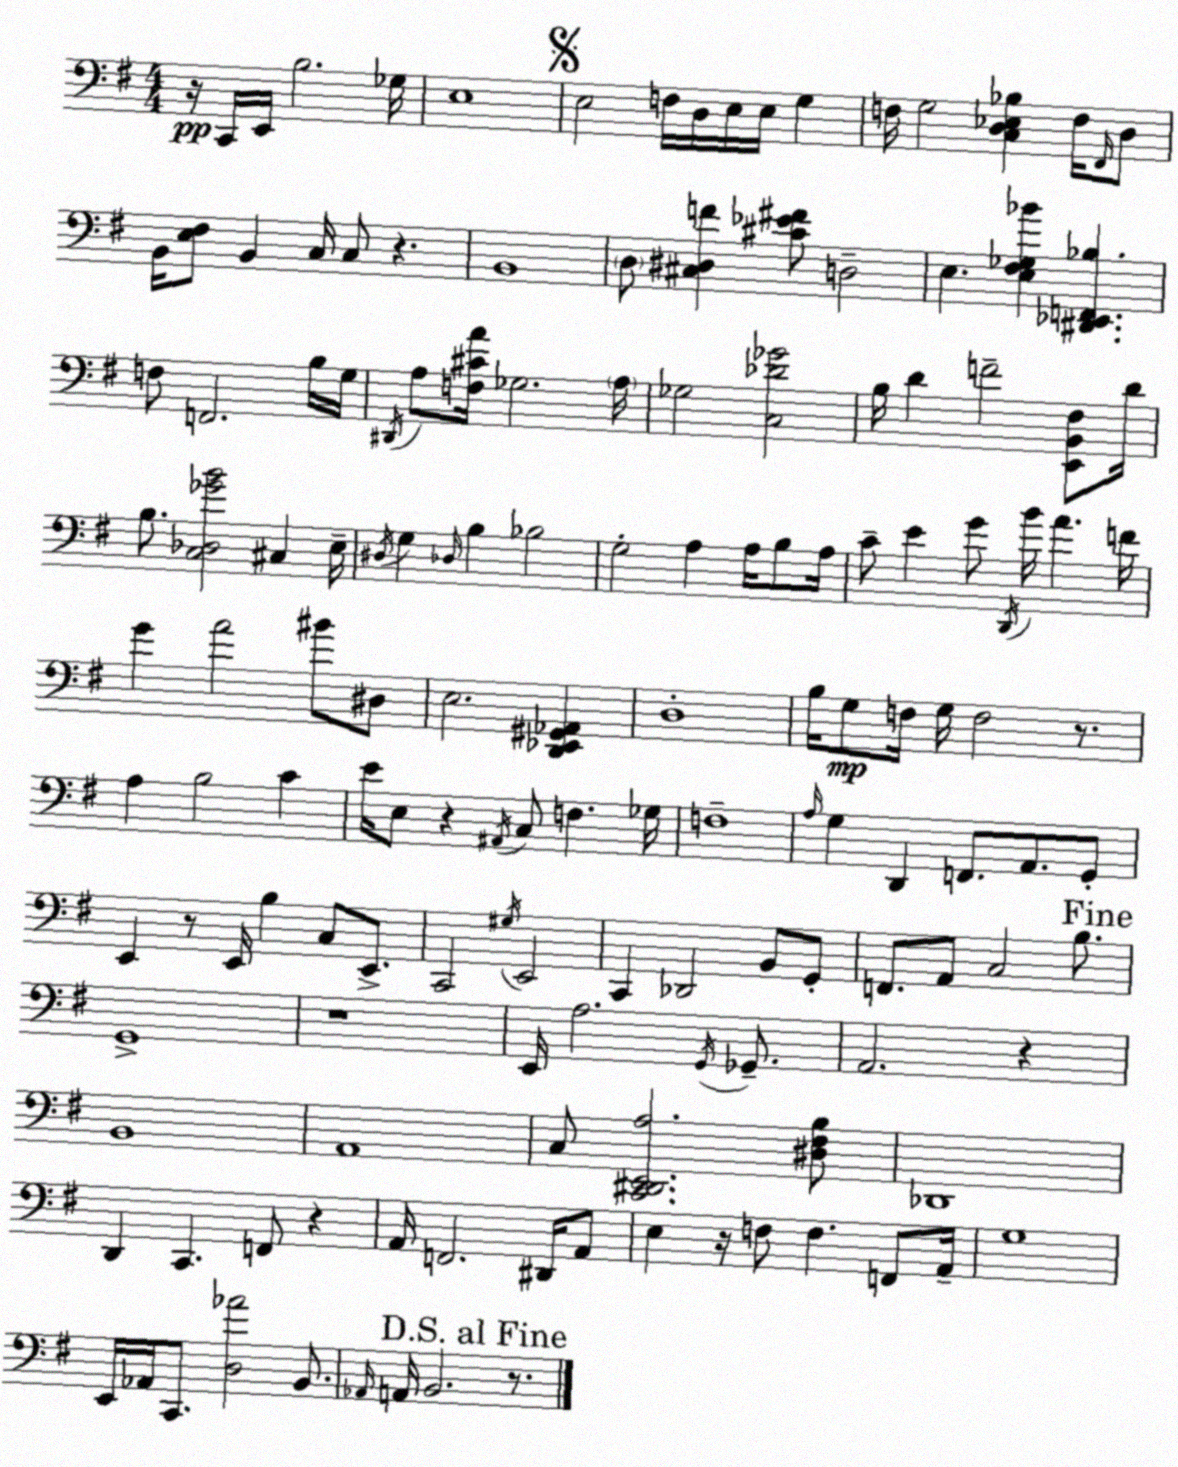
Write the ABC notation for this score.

X:1
T:
M:4/4
L:1/8
K:Em clef=bass
!pp!z/2 C,,/2 E,,/2 B,6 _G,/2 | E,8 !segno!| E,4 =F,/2 D,/2 E,/2 E,/2 G,2 | =F,/2 G,4 [C,D,_E,_B,]2 =F,/2 {^F,,/2} D, |
B,,/2 [E,F,] B,,2 C,/2 C, z3 | B,,8 | D, [^C,^D,=F]2 [^C_E^F] !tenuto!=D,4 | E,3 [E,F,_G,_B]2 [^D,,_E,,=F,,_B,]3 |
=F, =F,,6 B,/2 G,/2 | {/^D,,/2} A, [=F,^CA]/2 _G,6 A,/2 | _G,4 [C,_D_G]4 | B,/2 D2 !tenuto!=F4 [E,,B,,^F,] D/2 |
B,3/2 [C,_D,_GB]4 ^C,2 !tenuto!E,/2 | {/^D,/2} G,2 {_D,/2} B,2 _B,4 | .G,4 A,2 A,/2 B, A,/2 | !tenuto!C E2 G {/D,,/2} B/2 A3 =F/2 |
G2 A4 ^B ^D, | E,6 [D,,_E,,^G,,_A,,]2 | .D,8 | B,/2 !mp!G, =F,/2 G,/2 =F,4 z3/2 |
A,2 B,4 C2 | E/2 E, z2 {/^A,,/2} C, =F,3 _G,/2 | !tenuto!=F,8 | {A,/2} G,2 D,,2 =F,,3/2 A,,3/2 .G,, |
E,,2 z E,,/2 B,2 C, !accent!E,,3/2 | C,,4 {/^G,/2} E,,4 | C,,2 _D,,4 B,, .G,, | =F,,3/2 A,, C,4 B,3/2 "^Fine"|
!accent!G,,8 | z8 | E,,/2 A,6 {/G,,/2} !tenuto!_G,,3/2 | A,,6 z2 |
B,,8 | A,,8 | C, [C,,^D,,E,,A,]6 [^D,F,B,] | _D,,8 |
D,,2 C,,3 =F,, z2 | A,,/2 =F,,6 ^D,,/2 A,, | E,2 z/2 =F, =F,3 =F,, !tenuto!A,,/2 | G,8 |
E,,/2 _A,,/2 C,,3/2 [D,_A]4 B,,3/2 | {_A,,/2} =A,,/2 B,,6 z3/2 "^D.S. al Fine"|]